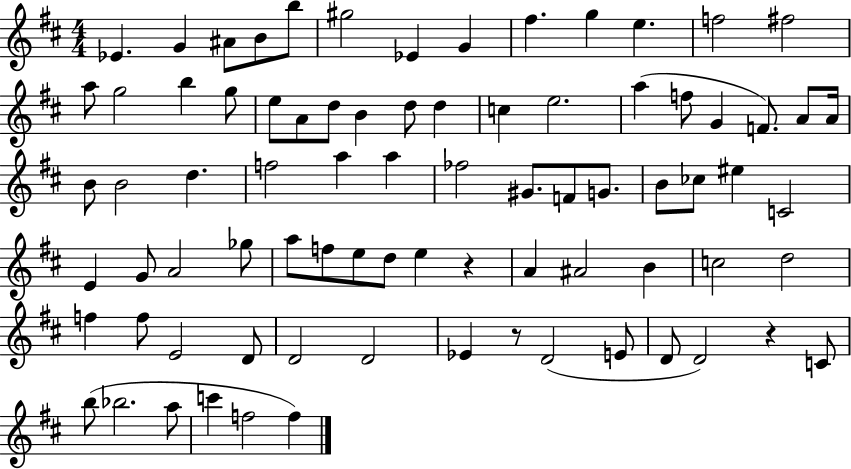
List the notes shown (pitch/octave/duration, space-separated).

Eb4/q. G4/q A#4/e B4/e B5/e G#5/h Eb4/q G4/q F#5/q. G5/q E5/q. F5/h F#5/h A5/e G5/h B5/q G5/e E5/e A4/e D5/e B4/q D5/e D5/q C5/q E5/h. A5/q F5/e G4/q F4/e. A4/e A4/s B4/e B4/h D5/q. F5/h A5/q A5/q Fb5/h G#4/e. F4/e G4/e. B4/e Cb5/e E#5/q C4/h E4/q G4/e A4/h Gb5/e A5/e F5/e E5/e D5/e E5/q R/q A4/q A#4/h B4/q C5/h D5/h F5/q F5/e E4/h D4/e D4/h D4/h Eb4/q R/e D4/h E4/e D4/e D4/h R/q C4/e B5/e Bb5/h. A5/e C6/q F5/h F5/q